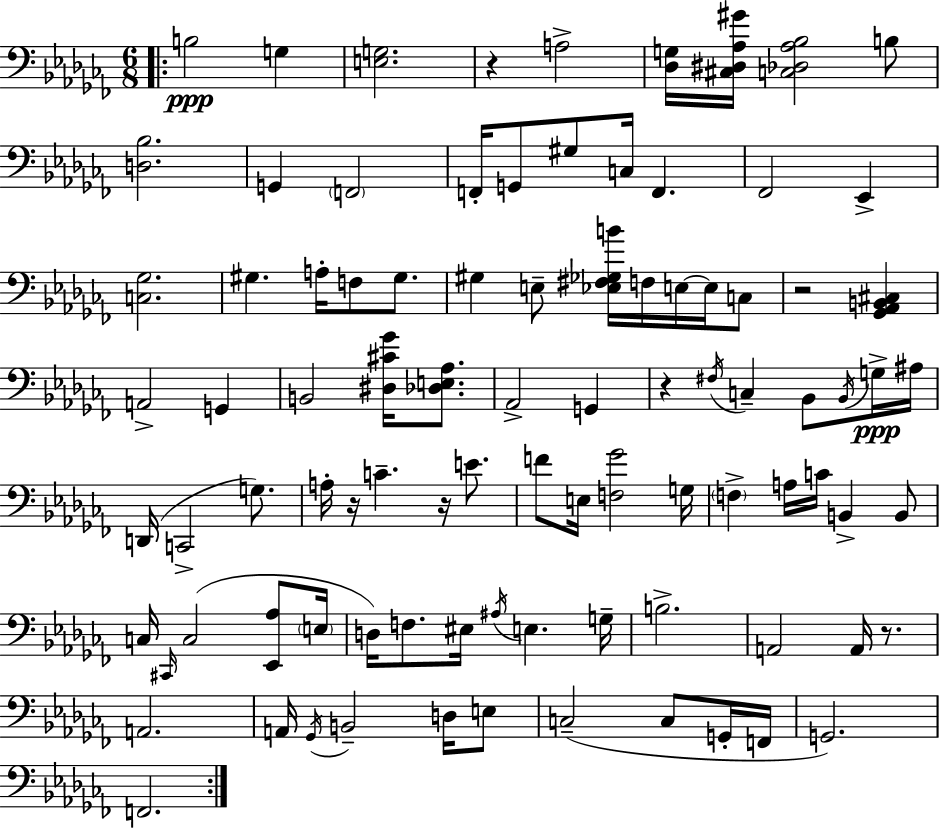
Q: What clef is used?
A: bass